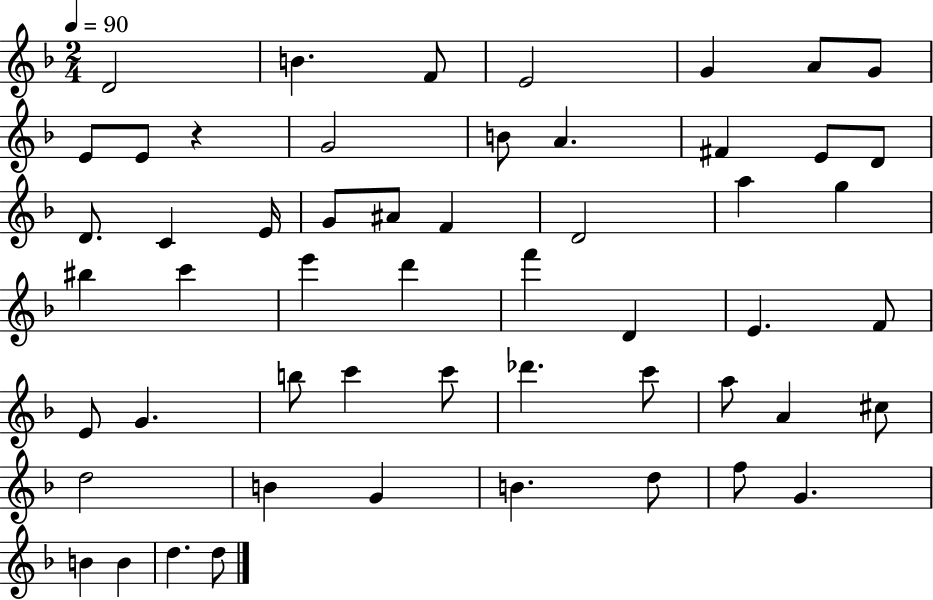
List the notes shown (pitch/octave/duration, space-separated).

D4/h B4/q. F4/e E4/h G4/q A4/e G4/e E4/e E4/e R/q G4/h B4/e A4/q. F#4/q E4/e D4/e D4/e. C4/q E4/s G4/e A#4/e F4/q D4/h A5/q G5/q B#5/q C6/q E6/q D6/q F6/q D4/q E4/q. F4/e E4/e G4/q. B5/e C6/q C6/e Db6/q. C6/e A5/e A4/q C#5/e D5/h B4/q G4/q B4/q. D5/e F5/e G4/q. B4/q B4/q D5/q. D5/e